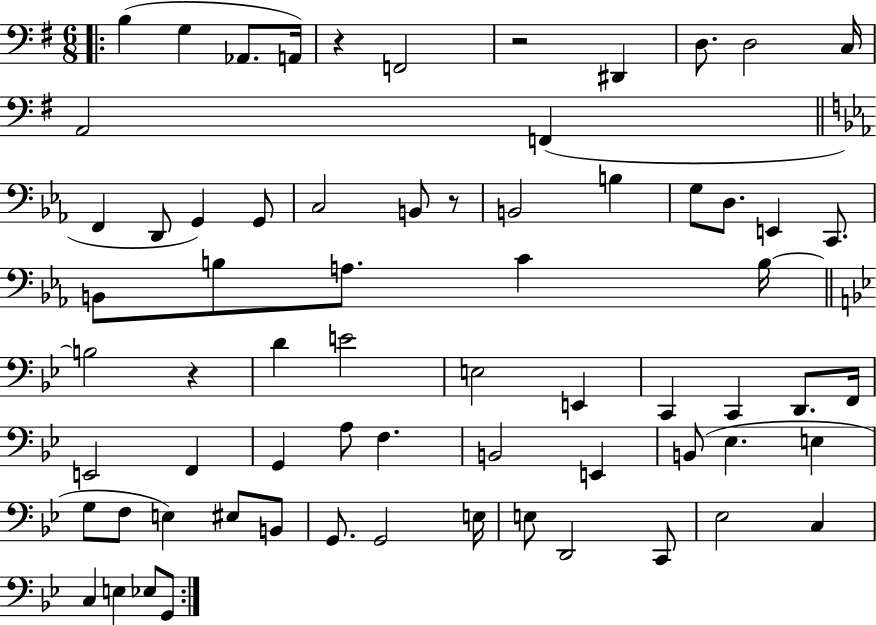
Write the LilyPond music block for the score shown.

{
  \clef bass
  \numericTimeSignature
  \time 6/8
  \key g \major
  \repeat volta 2 { \bar ".|:" b4( g4 aes,8. a,16) | r4 f,2 | r2 dis,4 | d8. d2 c16 | \break a,2 f,4( | \bar "||" \break \key ees \major f,4 d,8 g,4) g,8 | c2 b,8 r8 | b,2 b4 | g8 d8. e,4 c,8. | \break b,8 b8 a8. c'4 b16~ | \bar "||" \break \key bes \major b2 r4 | d'4 e'2 | e2 e,4 | c,4 c,4 d,8. f,16 | \break e,2 f,4 | g,4 a8 f4. | b,2 e,4 | b,8( ees4. e4 | \break g8 f8 e4) eis8 b,8 | g,8. g,2 e16 | e8 d,2 c,8 | ees2 c4 | \break c4 e4 ees8 g,8 | }
}